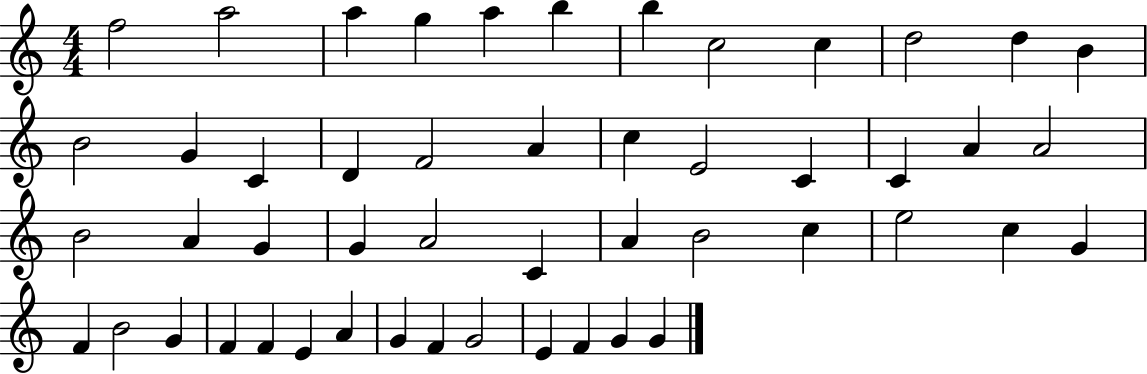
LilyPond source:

{
  \clef treble
  \numericTimeSignature
  \time 4/4
  \key c \major
  f''2 a''2 | a''4 g''4 a''4 b''4 | b''4 c''2 c''4 | d''2 d''4 b'4 | \break b'2 g'4 c'4 | d'4 f'2 a'4 | c''4 e'2 c'4 | c'4 a'4 a'2 | \break b'2 a'4 g'4 | g'4 a'2 c'4 | a'4 b'2 c''4 | e''2 c''4 g'4 | \break f'4 b'2 g'4 | f'4 f'4 e'4 a'4 | g'4 f'4 g'2 | e'4 f'4 g'4 g'4 | \break \bar "|."
}